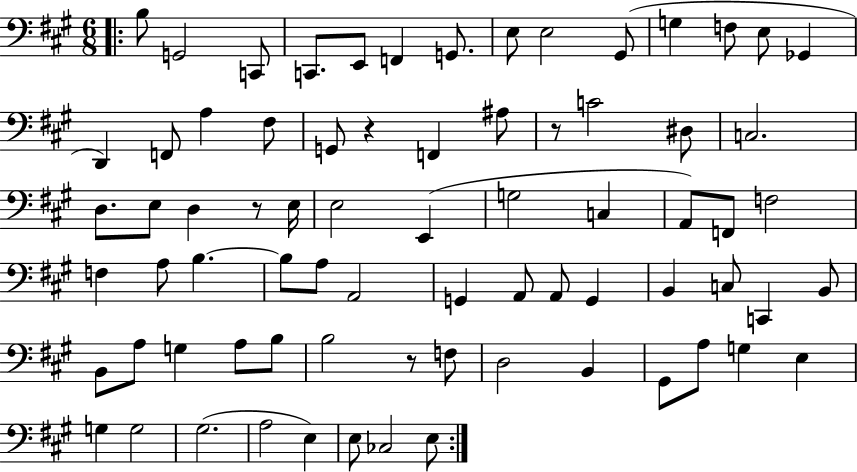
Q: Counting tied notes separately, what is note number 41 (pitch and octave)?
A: A2